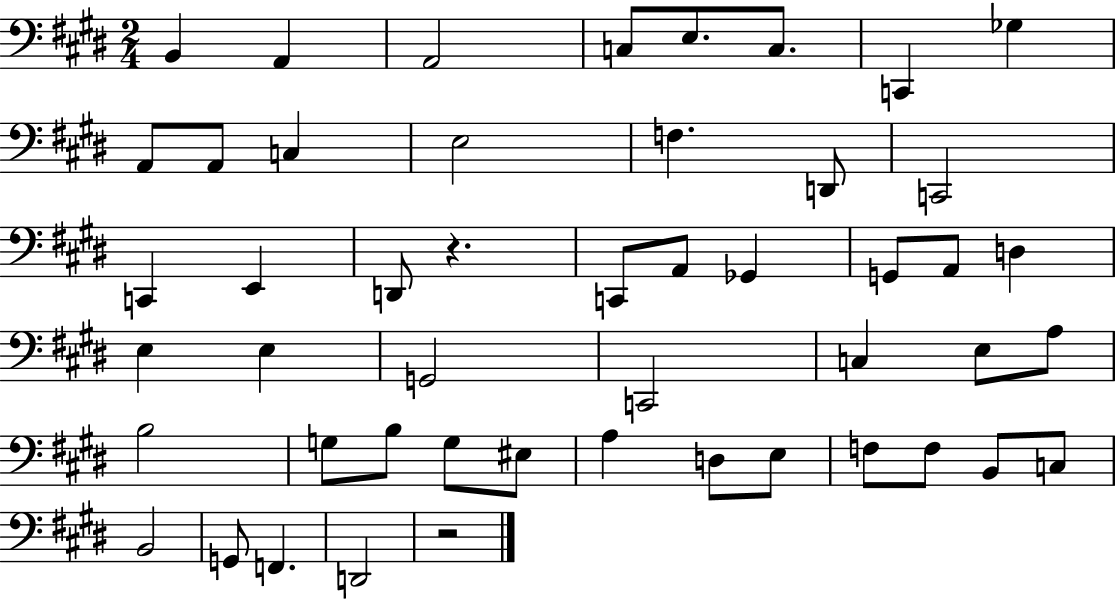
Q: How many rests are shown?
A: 2